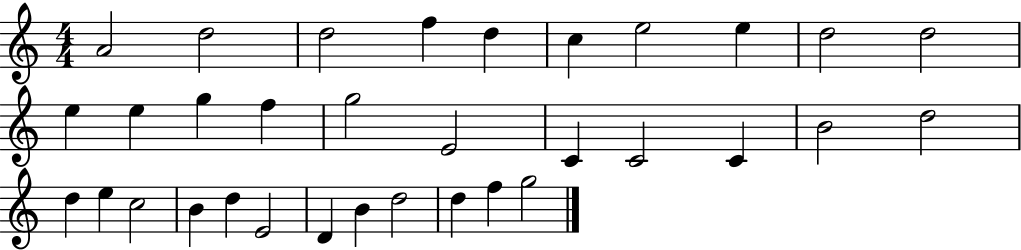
{
  \clef treble
  \numericTimeSignature
  \time 4/4
  \key c \major
  a'2 d''2 | d''2 f''4 d''4 | c''4 e''2 e''4 | d''2 d''2 | \break e''4 e''4 g''4 f''4 | g''2 e'2 | c'4 c'2 c'4 | b'2 d''2 | \break d''4 e''4 c''2 | b'4 d''4 e'2 | d'4 b'4 d''2 | d''4 f''4 g''2 | \break \bar "|."
}